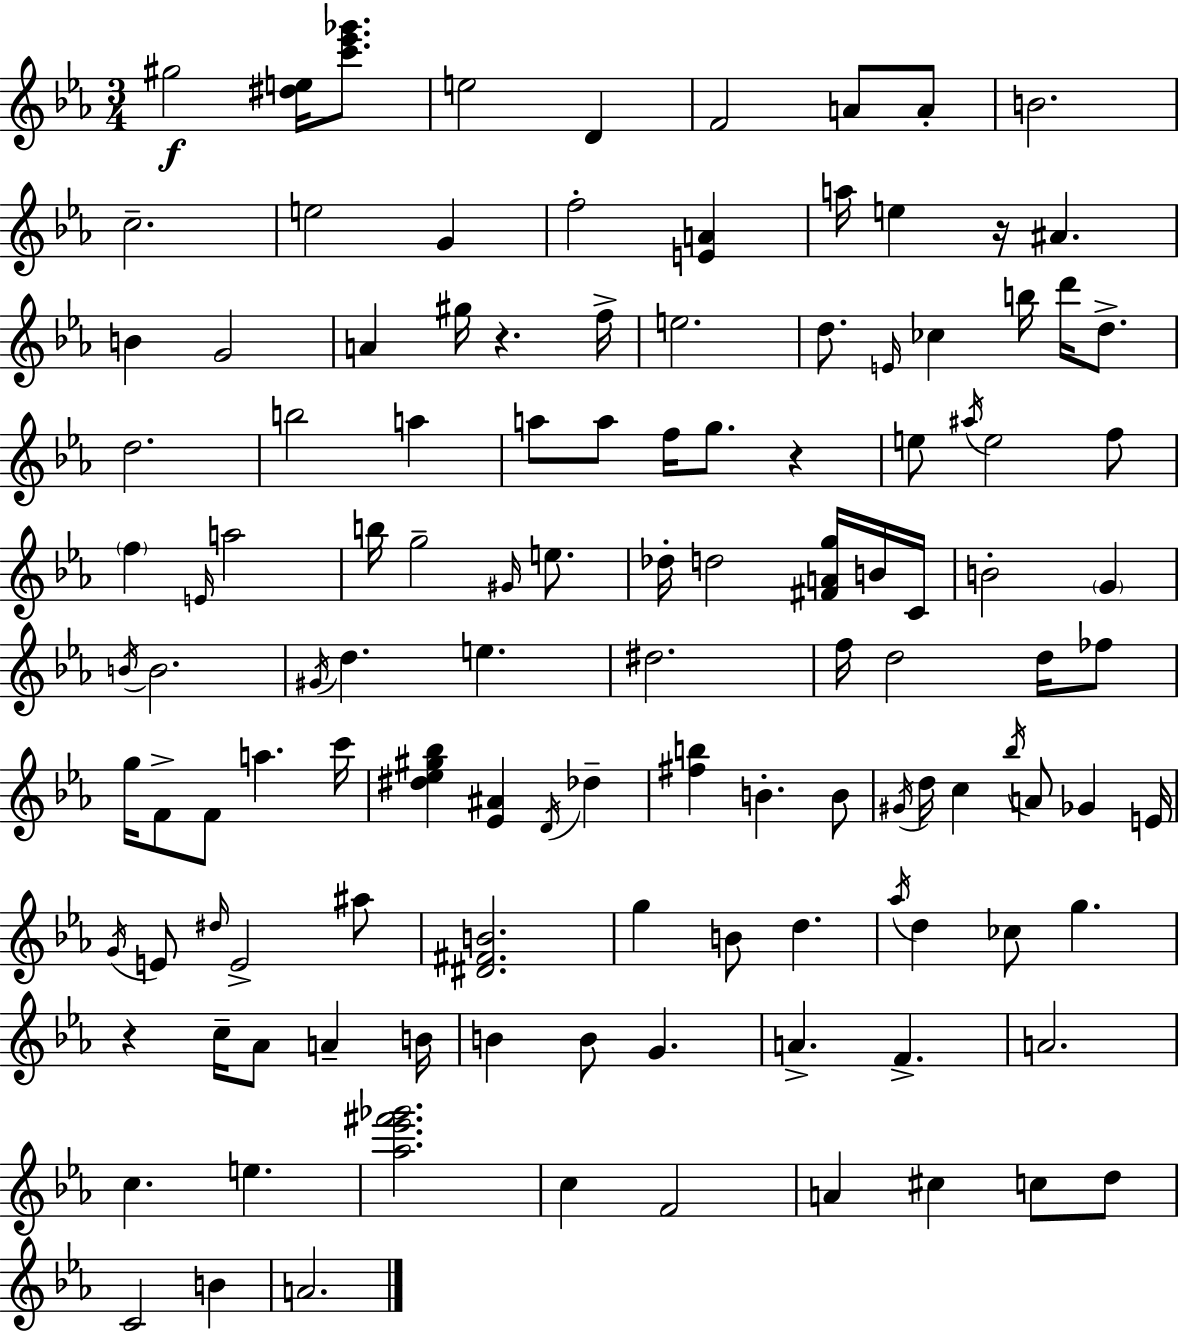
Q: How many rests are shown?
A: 4